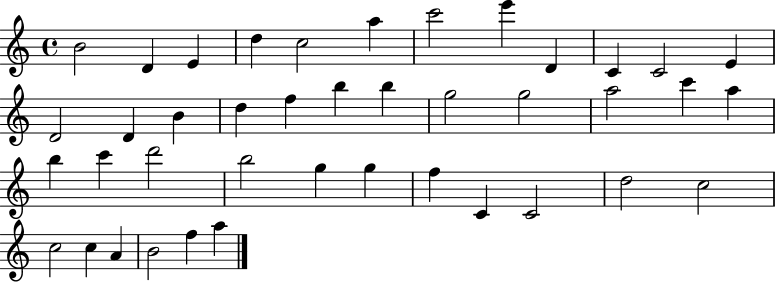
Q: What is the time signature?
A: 4/4